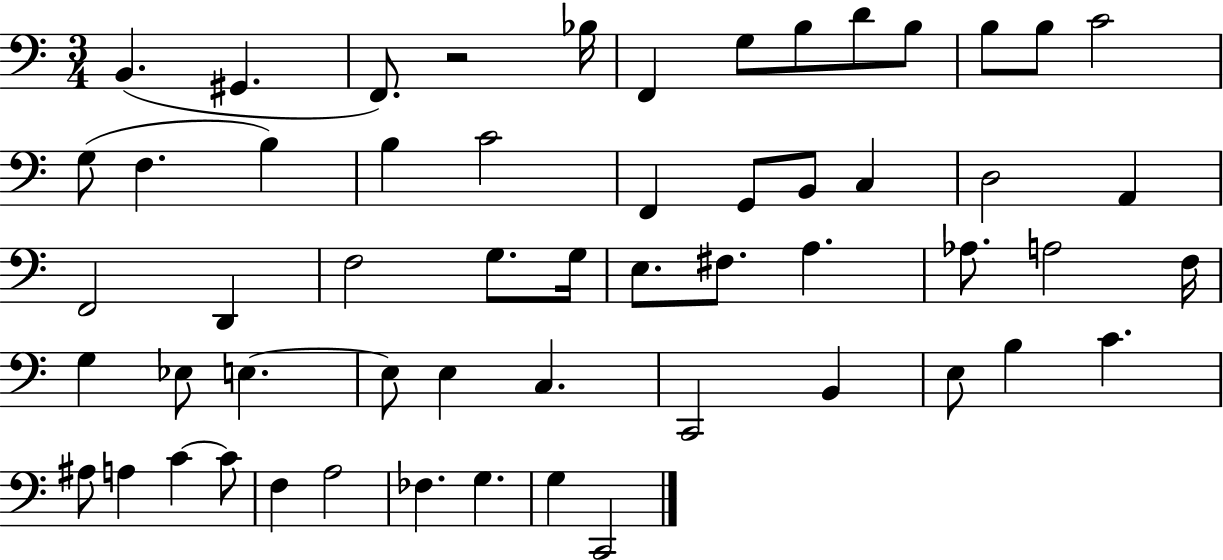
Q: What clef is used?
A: bass